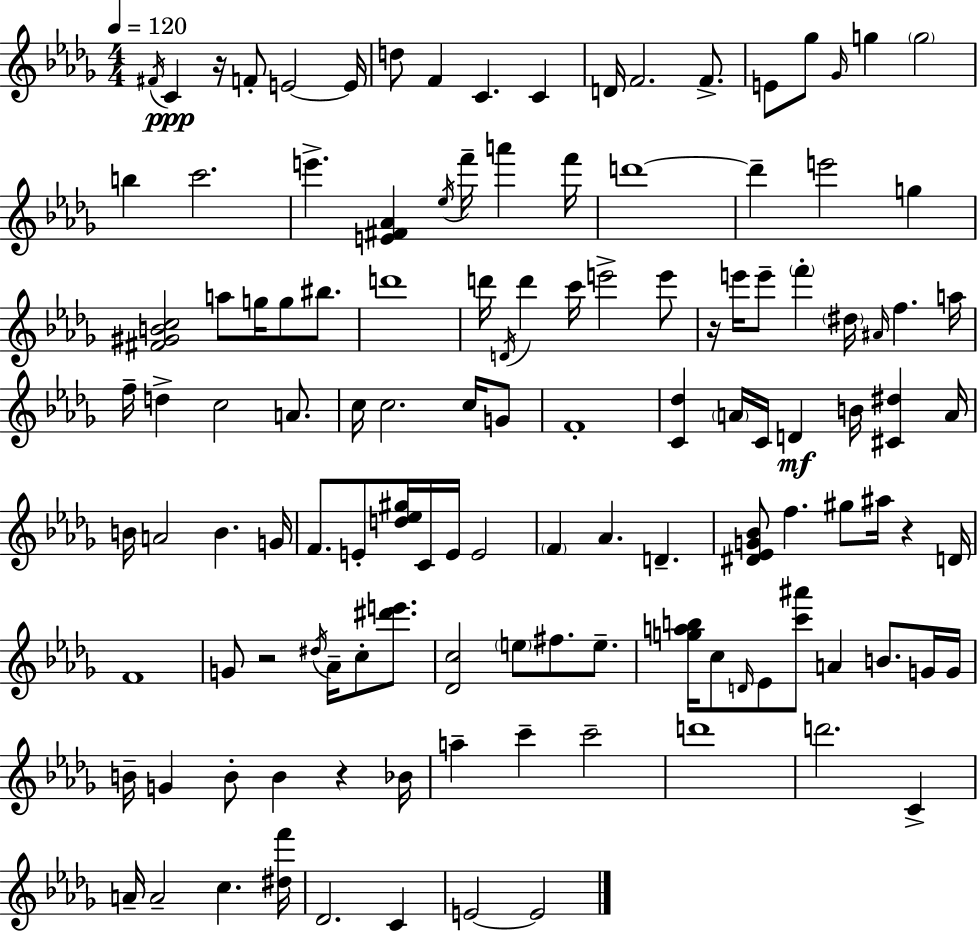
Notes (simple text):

{F#4/s} C4/q R/s F4/e E4/h E4/s D5/e F4/q C4/q. C4/q D4/s F4/h. F4/e. E4/e Gb5/e {Gb4/s} G5/q G5/h B5/q C6/h. E6/q. [E4,F#4,Ab4]/q {Eb5/s} F6/s A6/q F6/s D6/w D6/q E6/h G5/q [F#4,G#4,B4,C5]/h A5/e G5/s G5/e B#5/e. D6/w D6/s {D4/s} D6/q C6/s E6/h E6/e R/s E6/s E6/e F6/q D#5/s {A#4/s} F5/q. A5/s F5/s D5/q C5/h A4/e. C5/s C5/h. C5/s G4/e F4/w [C4,Db5]/q A4/s C4/s D4/q B4/s [C#4,D#5]/q A4/s B4/s A4/h B4/q. G4/s F4/e. E4/e [D5,Eb5,G#5]/s C4/s E4/s E4/h F4/q Ab4/q. D4/q. [D#4,Eb4,G4,Bb4]/e F5/q. G#5/e A#5/s R/q D4/s F4/w G4/e R/h {D#5/s} Ab4/s C5/e [D#6,E6]/e. [Db4,C5]/h E5/e F#5/e. E5/e. [G5,A5,B5]/s C5/e {D4/s} Eb4/e [C6,A#6]/e A4/q B4/e. G4/s G4/s B4/s G4/q B4/e B4/q R/q Bb4/s A5/q C6/q C6/h D6/w D6/h. C4/q A4/s A4/h C5/q. [D#5,F6]/s Db4/h. C4/q E4/h E4/h